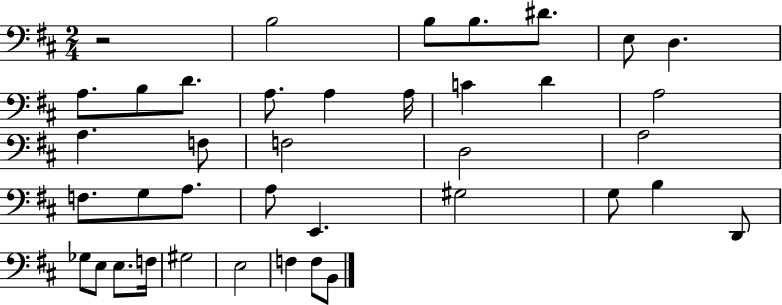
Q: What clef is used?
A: bass